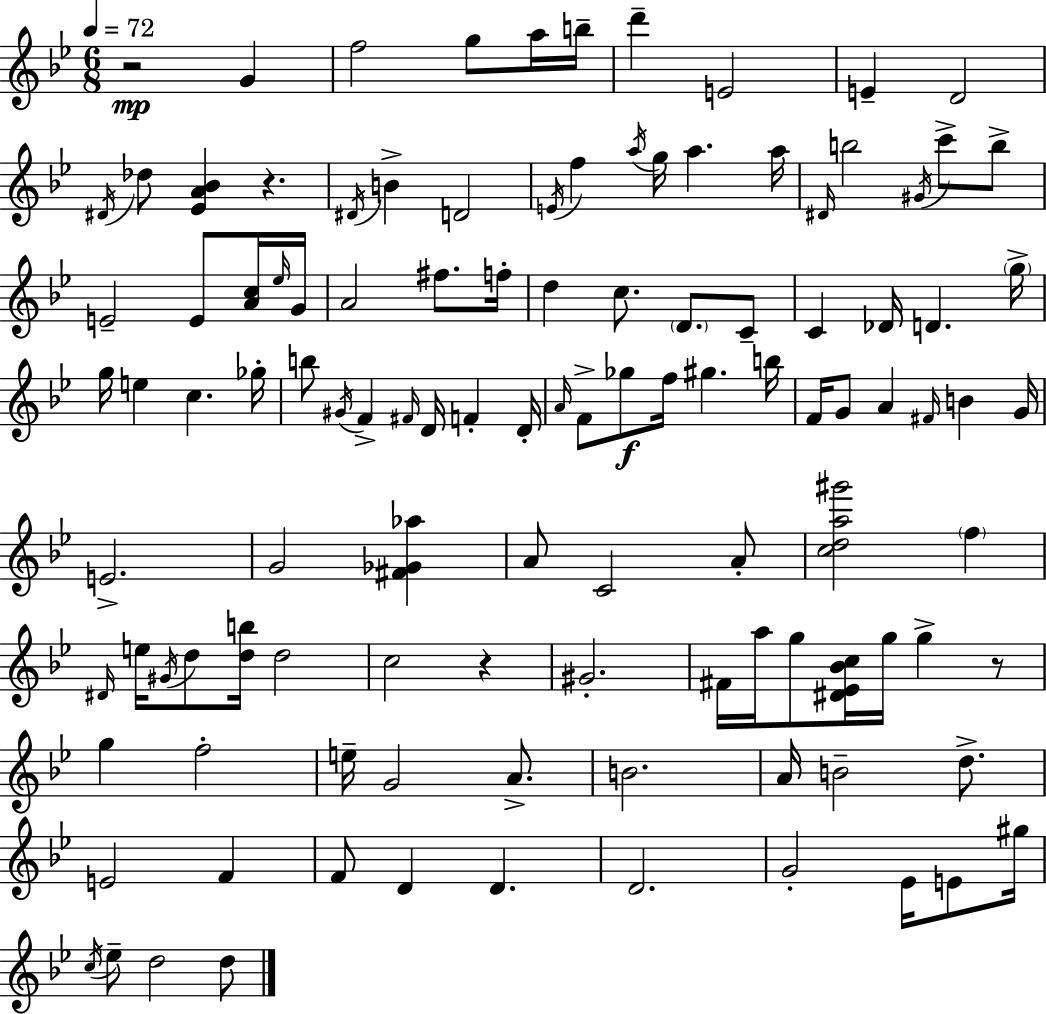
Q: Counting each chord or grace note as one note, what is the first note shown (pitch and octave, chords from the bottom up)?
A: G4